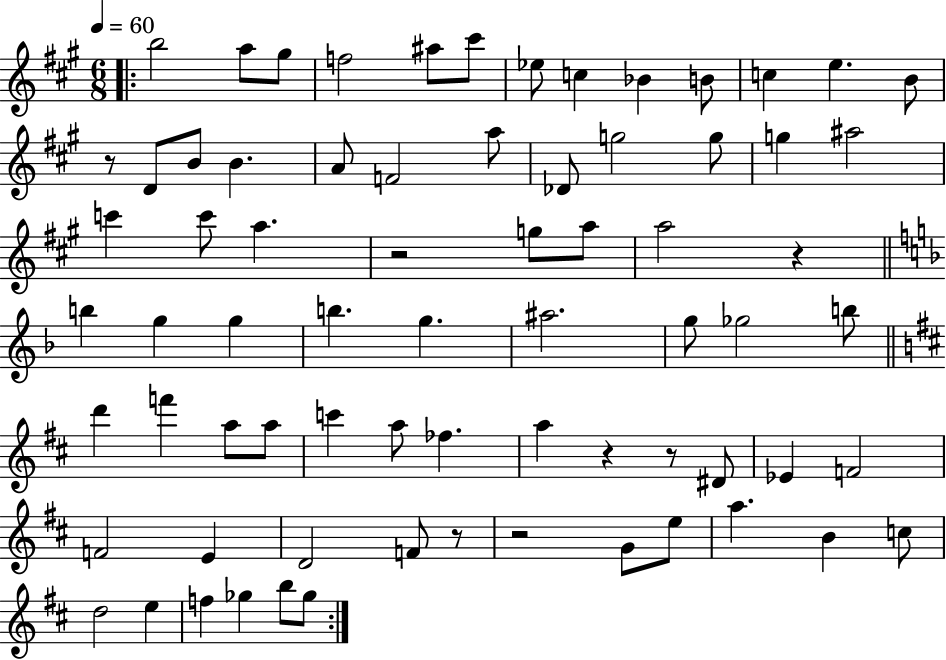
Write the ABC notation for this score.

X:1
T:
M:6/8
L:1/8
Q:1/4=60
K:A
|: b4 a g | =f4 ^a c' | _e =c2 _B2 =B | =c2 e3 B |
z D B B3 | A =F4 a | _D =g4 =g | =g2 ^a4 |
=c'2 =c' a3 | z4 =g a | a4 z2 ||
K:F
=b2 g2 g2 | =b3 g3 | ^a6 | g _g4 =b ||
K:D
d'2 =f'2 a a | =c'2 a _f3 | a2 z2 z ^D | _E2 =F4 |
=F4 E2 | D4 =F z | z4 G e | a3 B2 =c |
d4 e2 | =f2 _g2 b _g :|